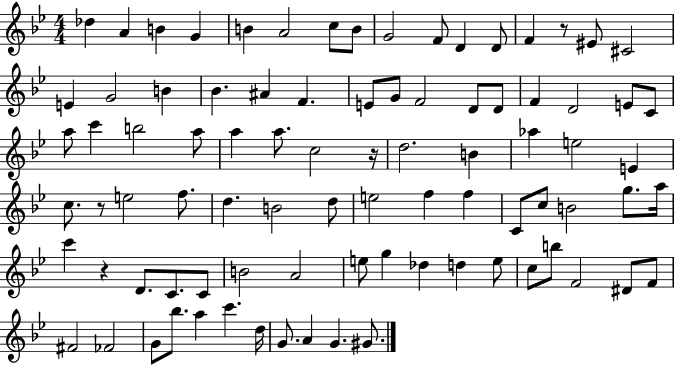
{
  \clef treble
  \numericTimeSignature
  \time 4/4
  \key bes \major
  des''4 a'4 b'4 g'4 | b'4 a'2 c''8 b'8 | g'2 f'8 d'4 d'8 | f'4 r8 eis'8 cis'2 | \break e'4 g'2 b'4 | bes'4. ais'4 f'4. | e'8 g'8 f'2 d'8 d'8 | f'4 d'2 e'8 c'8 | \break a''8 c'''4 b''2 a''8 | a''4 a''8. c''2 r16 | d''2. b'4 | aes''4 e''2 e'4 | \break c''8. r8 e''2 f''8. | d''4. b'2 d''8 | e''2 f''4 f''4 | c'8 c''8 b'2 g''8. a''16 | \break c'''4 r4 d'8. c'8. c'8 | b'2 a'2 | e''8 g''4 des''4 d''4 e''8 | c''8 b''8 f'2 dis'8 f'8 | \break fis'2 fes'2 | g'8 bes''8. a''4 c'''4. d''16 | g'8. a'4 g'4. gis'8. | \bar "|."
}